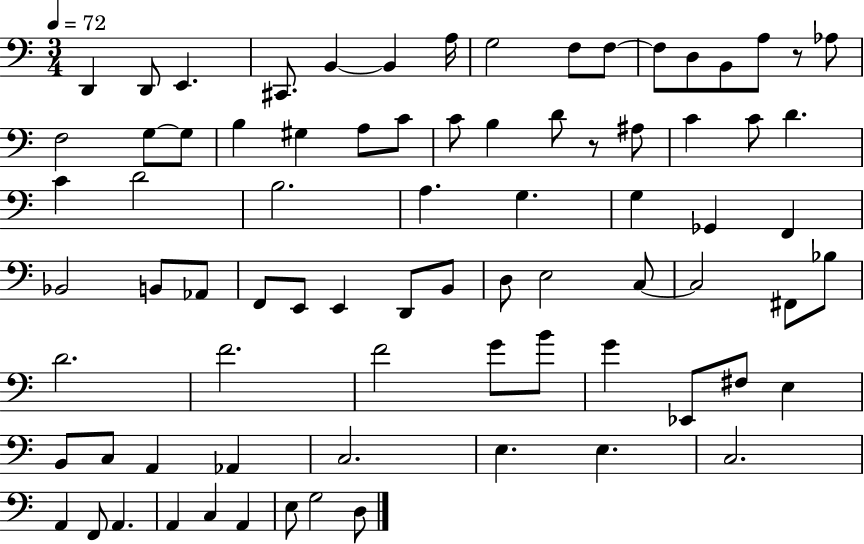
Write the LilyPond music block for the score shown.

{
  \clef bass
  \numericTimeSignature
  \time 3/4
  \key c \major
  \tempo 4 = 72
  d,4 d,8 e,4. | cis,8. b,4~ b,4 a16 | g2 f8 f8~ | f8 d8 b,8 a8 r8 aes8 | \break f2 g8~ g8 | b4 gis4 a8 c'8 | c'8 b4 d'8 r8 ais8 | c'4 c'8 d'4. | \break c'4 d'2 | b2. | a4. g4. | g4 ges,4 f,4 | \break bes,2 b,8 aes,8 | f,8 e,8 e,4 d,8 b,8 | d8 e2 c8~ | c2 fis,8 bes8 | \break d'2. | f'2. | f'2 g'8 b'8 | g'4 ees,8 fis8 e4 | \break b,8 c8 a,4 aes,4 | c2. | e4. e4. | c2. | \break a,4 f,8 a,4. | a,4 c4 a,4 | e8 g2 d8 | \bar "|."
}